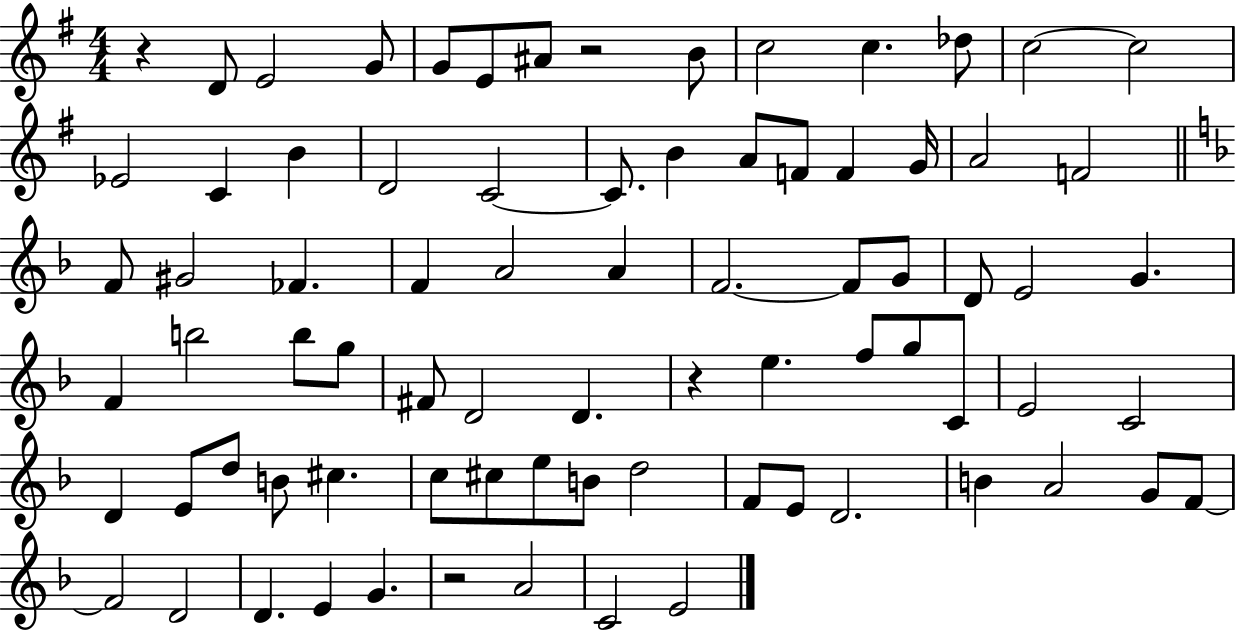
R/q D4/e E4/h G4/e G4/e E4/e A#4/e R/h B4/e C5/h C5/q. Db5/e C5/h C5/h Eb4/h C4/q B4/q D4/h C4/h C4/e. B4/q A4/e F4/e F4/q G4/s A4/h F4/h F4/e G#4/h Fb4/q. F4/q A4/h A4/q F4/h. F4/e G4/e D4/e E4/h G4/q. F4/q B5/h B5/e G5/e F#4/e D4/h D4/q. R/q E5/q. F5/e G5/e C4/e E4/h C4/h D4/q E4/e D5/e B4/e C#5/q. C5/e C#5/e E5/e B4/e D5/h F4/e E4/e D4/h. B4/q A4/h G4/e F4/e F4/h D4/h D4/q. E4/q G4/q. R/h A4/h C4/h E4/h